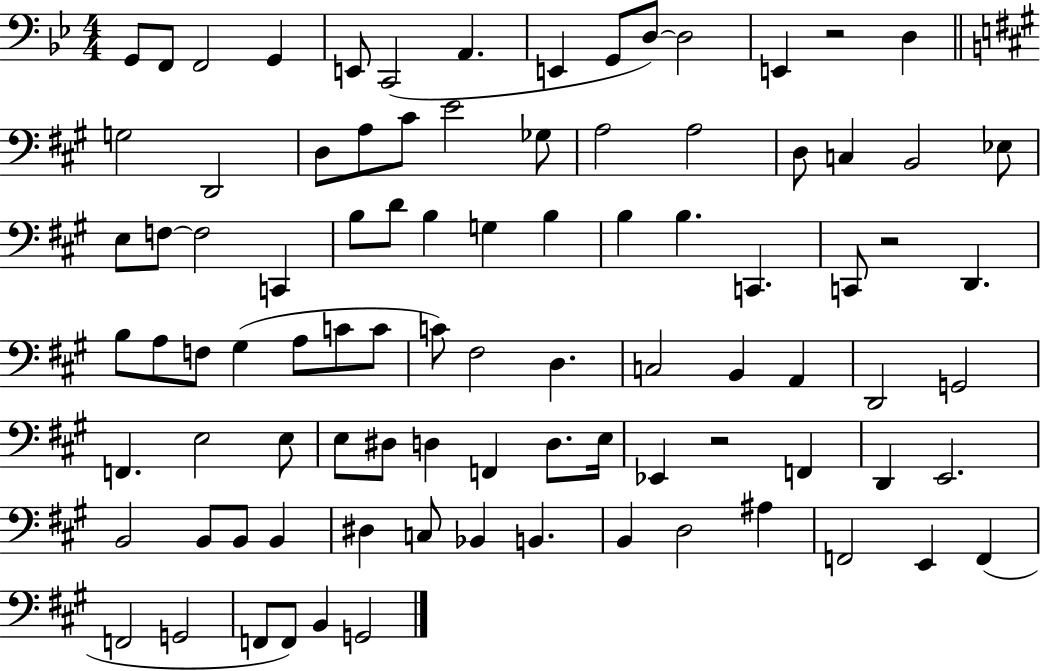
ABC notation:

X:1
T:
M:4/4
L:1/8
K:Bb clef=bass
G,, F,, F,,4 G,,2 | =E,, (C,,4 A,,3 | =E,,2 G,, D,-) D,4 | =E,,2 z4 D,2 ||
K:A clef=bass
=G,4 D,,4 | D, A, C E4 _G, | A,4 A,4 | D, =C,2 B,,4 _E, |
E, =F,- =F,4 =C,,2 | B, D B,2 =G,2 B,2 | B,2 B,3 =C,,3 | =C,, z4 D,,3 |
B, A, =F, (G,2 A, =C =C | =C) F,4 D,3 | =C,4 B,,2 A,,2 | D,,4 =G,,4 |
=F,,3 E,4 E, | E, ^D, =D,2 =F,,2 =D,3/2 E,/2 | _E,,2 z4 =F,,2 | D,,2 E,,6 |
B,,4 B,, B,, B,,2 | ^D,2 =C, _B,,2 =B,,3 | B,,2 D,4 ^A,2 | =F,,4 E,,2 (=F,,2 |
=F,,4 =G,,4 | =F,, =F,,) B,,2 =G,,4 |]